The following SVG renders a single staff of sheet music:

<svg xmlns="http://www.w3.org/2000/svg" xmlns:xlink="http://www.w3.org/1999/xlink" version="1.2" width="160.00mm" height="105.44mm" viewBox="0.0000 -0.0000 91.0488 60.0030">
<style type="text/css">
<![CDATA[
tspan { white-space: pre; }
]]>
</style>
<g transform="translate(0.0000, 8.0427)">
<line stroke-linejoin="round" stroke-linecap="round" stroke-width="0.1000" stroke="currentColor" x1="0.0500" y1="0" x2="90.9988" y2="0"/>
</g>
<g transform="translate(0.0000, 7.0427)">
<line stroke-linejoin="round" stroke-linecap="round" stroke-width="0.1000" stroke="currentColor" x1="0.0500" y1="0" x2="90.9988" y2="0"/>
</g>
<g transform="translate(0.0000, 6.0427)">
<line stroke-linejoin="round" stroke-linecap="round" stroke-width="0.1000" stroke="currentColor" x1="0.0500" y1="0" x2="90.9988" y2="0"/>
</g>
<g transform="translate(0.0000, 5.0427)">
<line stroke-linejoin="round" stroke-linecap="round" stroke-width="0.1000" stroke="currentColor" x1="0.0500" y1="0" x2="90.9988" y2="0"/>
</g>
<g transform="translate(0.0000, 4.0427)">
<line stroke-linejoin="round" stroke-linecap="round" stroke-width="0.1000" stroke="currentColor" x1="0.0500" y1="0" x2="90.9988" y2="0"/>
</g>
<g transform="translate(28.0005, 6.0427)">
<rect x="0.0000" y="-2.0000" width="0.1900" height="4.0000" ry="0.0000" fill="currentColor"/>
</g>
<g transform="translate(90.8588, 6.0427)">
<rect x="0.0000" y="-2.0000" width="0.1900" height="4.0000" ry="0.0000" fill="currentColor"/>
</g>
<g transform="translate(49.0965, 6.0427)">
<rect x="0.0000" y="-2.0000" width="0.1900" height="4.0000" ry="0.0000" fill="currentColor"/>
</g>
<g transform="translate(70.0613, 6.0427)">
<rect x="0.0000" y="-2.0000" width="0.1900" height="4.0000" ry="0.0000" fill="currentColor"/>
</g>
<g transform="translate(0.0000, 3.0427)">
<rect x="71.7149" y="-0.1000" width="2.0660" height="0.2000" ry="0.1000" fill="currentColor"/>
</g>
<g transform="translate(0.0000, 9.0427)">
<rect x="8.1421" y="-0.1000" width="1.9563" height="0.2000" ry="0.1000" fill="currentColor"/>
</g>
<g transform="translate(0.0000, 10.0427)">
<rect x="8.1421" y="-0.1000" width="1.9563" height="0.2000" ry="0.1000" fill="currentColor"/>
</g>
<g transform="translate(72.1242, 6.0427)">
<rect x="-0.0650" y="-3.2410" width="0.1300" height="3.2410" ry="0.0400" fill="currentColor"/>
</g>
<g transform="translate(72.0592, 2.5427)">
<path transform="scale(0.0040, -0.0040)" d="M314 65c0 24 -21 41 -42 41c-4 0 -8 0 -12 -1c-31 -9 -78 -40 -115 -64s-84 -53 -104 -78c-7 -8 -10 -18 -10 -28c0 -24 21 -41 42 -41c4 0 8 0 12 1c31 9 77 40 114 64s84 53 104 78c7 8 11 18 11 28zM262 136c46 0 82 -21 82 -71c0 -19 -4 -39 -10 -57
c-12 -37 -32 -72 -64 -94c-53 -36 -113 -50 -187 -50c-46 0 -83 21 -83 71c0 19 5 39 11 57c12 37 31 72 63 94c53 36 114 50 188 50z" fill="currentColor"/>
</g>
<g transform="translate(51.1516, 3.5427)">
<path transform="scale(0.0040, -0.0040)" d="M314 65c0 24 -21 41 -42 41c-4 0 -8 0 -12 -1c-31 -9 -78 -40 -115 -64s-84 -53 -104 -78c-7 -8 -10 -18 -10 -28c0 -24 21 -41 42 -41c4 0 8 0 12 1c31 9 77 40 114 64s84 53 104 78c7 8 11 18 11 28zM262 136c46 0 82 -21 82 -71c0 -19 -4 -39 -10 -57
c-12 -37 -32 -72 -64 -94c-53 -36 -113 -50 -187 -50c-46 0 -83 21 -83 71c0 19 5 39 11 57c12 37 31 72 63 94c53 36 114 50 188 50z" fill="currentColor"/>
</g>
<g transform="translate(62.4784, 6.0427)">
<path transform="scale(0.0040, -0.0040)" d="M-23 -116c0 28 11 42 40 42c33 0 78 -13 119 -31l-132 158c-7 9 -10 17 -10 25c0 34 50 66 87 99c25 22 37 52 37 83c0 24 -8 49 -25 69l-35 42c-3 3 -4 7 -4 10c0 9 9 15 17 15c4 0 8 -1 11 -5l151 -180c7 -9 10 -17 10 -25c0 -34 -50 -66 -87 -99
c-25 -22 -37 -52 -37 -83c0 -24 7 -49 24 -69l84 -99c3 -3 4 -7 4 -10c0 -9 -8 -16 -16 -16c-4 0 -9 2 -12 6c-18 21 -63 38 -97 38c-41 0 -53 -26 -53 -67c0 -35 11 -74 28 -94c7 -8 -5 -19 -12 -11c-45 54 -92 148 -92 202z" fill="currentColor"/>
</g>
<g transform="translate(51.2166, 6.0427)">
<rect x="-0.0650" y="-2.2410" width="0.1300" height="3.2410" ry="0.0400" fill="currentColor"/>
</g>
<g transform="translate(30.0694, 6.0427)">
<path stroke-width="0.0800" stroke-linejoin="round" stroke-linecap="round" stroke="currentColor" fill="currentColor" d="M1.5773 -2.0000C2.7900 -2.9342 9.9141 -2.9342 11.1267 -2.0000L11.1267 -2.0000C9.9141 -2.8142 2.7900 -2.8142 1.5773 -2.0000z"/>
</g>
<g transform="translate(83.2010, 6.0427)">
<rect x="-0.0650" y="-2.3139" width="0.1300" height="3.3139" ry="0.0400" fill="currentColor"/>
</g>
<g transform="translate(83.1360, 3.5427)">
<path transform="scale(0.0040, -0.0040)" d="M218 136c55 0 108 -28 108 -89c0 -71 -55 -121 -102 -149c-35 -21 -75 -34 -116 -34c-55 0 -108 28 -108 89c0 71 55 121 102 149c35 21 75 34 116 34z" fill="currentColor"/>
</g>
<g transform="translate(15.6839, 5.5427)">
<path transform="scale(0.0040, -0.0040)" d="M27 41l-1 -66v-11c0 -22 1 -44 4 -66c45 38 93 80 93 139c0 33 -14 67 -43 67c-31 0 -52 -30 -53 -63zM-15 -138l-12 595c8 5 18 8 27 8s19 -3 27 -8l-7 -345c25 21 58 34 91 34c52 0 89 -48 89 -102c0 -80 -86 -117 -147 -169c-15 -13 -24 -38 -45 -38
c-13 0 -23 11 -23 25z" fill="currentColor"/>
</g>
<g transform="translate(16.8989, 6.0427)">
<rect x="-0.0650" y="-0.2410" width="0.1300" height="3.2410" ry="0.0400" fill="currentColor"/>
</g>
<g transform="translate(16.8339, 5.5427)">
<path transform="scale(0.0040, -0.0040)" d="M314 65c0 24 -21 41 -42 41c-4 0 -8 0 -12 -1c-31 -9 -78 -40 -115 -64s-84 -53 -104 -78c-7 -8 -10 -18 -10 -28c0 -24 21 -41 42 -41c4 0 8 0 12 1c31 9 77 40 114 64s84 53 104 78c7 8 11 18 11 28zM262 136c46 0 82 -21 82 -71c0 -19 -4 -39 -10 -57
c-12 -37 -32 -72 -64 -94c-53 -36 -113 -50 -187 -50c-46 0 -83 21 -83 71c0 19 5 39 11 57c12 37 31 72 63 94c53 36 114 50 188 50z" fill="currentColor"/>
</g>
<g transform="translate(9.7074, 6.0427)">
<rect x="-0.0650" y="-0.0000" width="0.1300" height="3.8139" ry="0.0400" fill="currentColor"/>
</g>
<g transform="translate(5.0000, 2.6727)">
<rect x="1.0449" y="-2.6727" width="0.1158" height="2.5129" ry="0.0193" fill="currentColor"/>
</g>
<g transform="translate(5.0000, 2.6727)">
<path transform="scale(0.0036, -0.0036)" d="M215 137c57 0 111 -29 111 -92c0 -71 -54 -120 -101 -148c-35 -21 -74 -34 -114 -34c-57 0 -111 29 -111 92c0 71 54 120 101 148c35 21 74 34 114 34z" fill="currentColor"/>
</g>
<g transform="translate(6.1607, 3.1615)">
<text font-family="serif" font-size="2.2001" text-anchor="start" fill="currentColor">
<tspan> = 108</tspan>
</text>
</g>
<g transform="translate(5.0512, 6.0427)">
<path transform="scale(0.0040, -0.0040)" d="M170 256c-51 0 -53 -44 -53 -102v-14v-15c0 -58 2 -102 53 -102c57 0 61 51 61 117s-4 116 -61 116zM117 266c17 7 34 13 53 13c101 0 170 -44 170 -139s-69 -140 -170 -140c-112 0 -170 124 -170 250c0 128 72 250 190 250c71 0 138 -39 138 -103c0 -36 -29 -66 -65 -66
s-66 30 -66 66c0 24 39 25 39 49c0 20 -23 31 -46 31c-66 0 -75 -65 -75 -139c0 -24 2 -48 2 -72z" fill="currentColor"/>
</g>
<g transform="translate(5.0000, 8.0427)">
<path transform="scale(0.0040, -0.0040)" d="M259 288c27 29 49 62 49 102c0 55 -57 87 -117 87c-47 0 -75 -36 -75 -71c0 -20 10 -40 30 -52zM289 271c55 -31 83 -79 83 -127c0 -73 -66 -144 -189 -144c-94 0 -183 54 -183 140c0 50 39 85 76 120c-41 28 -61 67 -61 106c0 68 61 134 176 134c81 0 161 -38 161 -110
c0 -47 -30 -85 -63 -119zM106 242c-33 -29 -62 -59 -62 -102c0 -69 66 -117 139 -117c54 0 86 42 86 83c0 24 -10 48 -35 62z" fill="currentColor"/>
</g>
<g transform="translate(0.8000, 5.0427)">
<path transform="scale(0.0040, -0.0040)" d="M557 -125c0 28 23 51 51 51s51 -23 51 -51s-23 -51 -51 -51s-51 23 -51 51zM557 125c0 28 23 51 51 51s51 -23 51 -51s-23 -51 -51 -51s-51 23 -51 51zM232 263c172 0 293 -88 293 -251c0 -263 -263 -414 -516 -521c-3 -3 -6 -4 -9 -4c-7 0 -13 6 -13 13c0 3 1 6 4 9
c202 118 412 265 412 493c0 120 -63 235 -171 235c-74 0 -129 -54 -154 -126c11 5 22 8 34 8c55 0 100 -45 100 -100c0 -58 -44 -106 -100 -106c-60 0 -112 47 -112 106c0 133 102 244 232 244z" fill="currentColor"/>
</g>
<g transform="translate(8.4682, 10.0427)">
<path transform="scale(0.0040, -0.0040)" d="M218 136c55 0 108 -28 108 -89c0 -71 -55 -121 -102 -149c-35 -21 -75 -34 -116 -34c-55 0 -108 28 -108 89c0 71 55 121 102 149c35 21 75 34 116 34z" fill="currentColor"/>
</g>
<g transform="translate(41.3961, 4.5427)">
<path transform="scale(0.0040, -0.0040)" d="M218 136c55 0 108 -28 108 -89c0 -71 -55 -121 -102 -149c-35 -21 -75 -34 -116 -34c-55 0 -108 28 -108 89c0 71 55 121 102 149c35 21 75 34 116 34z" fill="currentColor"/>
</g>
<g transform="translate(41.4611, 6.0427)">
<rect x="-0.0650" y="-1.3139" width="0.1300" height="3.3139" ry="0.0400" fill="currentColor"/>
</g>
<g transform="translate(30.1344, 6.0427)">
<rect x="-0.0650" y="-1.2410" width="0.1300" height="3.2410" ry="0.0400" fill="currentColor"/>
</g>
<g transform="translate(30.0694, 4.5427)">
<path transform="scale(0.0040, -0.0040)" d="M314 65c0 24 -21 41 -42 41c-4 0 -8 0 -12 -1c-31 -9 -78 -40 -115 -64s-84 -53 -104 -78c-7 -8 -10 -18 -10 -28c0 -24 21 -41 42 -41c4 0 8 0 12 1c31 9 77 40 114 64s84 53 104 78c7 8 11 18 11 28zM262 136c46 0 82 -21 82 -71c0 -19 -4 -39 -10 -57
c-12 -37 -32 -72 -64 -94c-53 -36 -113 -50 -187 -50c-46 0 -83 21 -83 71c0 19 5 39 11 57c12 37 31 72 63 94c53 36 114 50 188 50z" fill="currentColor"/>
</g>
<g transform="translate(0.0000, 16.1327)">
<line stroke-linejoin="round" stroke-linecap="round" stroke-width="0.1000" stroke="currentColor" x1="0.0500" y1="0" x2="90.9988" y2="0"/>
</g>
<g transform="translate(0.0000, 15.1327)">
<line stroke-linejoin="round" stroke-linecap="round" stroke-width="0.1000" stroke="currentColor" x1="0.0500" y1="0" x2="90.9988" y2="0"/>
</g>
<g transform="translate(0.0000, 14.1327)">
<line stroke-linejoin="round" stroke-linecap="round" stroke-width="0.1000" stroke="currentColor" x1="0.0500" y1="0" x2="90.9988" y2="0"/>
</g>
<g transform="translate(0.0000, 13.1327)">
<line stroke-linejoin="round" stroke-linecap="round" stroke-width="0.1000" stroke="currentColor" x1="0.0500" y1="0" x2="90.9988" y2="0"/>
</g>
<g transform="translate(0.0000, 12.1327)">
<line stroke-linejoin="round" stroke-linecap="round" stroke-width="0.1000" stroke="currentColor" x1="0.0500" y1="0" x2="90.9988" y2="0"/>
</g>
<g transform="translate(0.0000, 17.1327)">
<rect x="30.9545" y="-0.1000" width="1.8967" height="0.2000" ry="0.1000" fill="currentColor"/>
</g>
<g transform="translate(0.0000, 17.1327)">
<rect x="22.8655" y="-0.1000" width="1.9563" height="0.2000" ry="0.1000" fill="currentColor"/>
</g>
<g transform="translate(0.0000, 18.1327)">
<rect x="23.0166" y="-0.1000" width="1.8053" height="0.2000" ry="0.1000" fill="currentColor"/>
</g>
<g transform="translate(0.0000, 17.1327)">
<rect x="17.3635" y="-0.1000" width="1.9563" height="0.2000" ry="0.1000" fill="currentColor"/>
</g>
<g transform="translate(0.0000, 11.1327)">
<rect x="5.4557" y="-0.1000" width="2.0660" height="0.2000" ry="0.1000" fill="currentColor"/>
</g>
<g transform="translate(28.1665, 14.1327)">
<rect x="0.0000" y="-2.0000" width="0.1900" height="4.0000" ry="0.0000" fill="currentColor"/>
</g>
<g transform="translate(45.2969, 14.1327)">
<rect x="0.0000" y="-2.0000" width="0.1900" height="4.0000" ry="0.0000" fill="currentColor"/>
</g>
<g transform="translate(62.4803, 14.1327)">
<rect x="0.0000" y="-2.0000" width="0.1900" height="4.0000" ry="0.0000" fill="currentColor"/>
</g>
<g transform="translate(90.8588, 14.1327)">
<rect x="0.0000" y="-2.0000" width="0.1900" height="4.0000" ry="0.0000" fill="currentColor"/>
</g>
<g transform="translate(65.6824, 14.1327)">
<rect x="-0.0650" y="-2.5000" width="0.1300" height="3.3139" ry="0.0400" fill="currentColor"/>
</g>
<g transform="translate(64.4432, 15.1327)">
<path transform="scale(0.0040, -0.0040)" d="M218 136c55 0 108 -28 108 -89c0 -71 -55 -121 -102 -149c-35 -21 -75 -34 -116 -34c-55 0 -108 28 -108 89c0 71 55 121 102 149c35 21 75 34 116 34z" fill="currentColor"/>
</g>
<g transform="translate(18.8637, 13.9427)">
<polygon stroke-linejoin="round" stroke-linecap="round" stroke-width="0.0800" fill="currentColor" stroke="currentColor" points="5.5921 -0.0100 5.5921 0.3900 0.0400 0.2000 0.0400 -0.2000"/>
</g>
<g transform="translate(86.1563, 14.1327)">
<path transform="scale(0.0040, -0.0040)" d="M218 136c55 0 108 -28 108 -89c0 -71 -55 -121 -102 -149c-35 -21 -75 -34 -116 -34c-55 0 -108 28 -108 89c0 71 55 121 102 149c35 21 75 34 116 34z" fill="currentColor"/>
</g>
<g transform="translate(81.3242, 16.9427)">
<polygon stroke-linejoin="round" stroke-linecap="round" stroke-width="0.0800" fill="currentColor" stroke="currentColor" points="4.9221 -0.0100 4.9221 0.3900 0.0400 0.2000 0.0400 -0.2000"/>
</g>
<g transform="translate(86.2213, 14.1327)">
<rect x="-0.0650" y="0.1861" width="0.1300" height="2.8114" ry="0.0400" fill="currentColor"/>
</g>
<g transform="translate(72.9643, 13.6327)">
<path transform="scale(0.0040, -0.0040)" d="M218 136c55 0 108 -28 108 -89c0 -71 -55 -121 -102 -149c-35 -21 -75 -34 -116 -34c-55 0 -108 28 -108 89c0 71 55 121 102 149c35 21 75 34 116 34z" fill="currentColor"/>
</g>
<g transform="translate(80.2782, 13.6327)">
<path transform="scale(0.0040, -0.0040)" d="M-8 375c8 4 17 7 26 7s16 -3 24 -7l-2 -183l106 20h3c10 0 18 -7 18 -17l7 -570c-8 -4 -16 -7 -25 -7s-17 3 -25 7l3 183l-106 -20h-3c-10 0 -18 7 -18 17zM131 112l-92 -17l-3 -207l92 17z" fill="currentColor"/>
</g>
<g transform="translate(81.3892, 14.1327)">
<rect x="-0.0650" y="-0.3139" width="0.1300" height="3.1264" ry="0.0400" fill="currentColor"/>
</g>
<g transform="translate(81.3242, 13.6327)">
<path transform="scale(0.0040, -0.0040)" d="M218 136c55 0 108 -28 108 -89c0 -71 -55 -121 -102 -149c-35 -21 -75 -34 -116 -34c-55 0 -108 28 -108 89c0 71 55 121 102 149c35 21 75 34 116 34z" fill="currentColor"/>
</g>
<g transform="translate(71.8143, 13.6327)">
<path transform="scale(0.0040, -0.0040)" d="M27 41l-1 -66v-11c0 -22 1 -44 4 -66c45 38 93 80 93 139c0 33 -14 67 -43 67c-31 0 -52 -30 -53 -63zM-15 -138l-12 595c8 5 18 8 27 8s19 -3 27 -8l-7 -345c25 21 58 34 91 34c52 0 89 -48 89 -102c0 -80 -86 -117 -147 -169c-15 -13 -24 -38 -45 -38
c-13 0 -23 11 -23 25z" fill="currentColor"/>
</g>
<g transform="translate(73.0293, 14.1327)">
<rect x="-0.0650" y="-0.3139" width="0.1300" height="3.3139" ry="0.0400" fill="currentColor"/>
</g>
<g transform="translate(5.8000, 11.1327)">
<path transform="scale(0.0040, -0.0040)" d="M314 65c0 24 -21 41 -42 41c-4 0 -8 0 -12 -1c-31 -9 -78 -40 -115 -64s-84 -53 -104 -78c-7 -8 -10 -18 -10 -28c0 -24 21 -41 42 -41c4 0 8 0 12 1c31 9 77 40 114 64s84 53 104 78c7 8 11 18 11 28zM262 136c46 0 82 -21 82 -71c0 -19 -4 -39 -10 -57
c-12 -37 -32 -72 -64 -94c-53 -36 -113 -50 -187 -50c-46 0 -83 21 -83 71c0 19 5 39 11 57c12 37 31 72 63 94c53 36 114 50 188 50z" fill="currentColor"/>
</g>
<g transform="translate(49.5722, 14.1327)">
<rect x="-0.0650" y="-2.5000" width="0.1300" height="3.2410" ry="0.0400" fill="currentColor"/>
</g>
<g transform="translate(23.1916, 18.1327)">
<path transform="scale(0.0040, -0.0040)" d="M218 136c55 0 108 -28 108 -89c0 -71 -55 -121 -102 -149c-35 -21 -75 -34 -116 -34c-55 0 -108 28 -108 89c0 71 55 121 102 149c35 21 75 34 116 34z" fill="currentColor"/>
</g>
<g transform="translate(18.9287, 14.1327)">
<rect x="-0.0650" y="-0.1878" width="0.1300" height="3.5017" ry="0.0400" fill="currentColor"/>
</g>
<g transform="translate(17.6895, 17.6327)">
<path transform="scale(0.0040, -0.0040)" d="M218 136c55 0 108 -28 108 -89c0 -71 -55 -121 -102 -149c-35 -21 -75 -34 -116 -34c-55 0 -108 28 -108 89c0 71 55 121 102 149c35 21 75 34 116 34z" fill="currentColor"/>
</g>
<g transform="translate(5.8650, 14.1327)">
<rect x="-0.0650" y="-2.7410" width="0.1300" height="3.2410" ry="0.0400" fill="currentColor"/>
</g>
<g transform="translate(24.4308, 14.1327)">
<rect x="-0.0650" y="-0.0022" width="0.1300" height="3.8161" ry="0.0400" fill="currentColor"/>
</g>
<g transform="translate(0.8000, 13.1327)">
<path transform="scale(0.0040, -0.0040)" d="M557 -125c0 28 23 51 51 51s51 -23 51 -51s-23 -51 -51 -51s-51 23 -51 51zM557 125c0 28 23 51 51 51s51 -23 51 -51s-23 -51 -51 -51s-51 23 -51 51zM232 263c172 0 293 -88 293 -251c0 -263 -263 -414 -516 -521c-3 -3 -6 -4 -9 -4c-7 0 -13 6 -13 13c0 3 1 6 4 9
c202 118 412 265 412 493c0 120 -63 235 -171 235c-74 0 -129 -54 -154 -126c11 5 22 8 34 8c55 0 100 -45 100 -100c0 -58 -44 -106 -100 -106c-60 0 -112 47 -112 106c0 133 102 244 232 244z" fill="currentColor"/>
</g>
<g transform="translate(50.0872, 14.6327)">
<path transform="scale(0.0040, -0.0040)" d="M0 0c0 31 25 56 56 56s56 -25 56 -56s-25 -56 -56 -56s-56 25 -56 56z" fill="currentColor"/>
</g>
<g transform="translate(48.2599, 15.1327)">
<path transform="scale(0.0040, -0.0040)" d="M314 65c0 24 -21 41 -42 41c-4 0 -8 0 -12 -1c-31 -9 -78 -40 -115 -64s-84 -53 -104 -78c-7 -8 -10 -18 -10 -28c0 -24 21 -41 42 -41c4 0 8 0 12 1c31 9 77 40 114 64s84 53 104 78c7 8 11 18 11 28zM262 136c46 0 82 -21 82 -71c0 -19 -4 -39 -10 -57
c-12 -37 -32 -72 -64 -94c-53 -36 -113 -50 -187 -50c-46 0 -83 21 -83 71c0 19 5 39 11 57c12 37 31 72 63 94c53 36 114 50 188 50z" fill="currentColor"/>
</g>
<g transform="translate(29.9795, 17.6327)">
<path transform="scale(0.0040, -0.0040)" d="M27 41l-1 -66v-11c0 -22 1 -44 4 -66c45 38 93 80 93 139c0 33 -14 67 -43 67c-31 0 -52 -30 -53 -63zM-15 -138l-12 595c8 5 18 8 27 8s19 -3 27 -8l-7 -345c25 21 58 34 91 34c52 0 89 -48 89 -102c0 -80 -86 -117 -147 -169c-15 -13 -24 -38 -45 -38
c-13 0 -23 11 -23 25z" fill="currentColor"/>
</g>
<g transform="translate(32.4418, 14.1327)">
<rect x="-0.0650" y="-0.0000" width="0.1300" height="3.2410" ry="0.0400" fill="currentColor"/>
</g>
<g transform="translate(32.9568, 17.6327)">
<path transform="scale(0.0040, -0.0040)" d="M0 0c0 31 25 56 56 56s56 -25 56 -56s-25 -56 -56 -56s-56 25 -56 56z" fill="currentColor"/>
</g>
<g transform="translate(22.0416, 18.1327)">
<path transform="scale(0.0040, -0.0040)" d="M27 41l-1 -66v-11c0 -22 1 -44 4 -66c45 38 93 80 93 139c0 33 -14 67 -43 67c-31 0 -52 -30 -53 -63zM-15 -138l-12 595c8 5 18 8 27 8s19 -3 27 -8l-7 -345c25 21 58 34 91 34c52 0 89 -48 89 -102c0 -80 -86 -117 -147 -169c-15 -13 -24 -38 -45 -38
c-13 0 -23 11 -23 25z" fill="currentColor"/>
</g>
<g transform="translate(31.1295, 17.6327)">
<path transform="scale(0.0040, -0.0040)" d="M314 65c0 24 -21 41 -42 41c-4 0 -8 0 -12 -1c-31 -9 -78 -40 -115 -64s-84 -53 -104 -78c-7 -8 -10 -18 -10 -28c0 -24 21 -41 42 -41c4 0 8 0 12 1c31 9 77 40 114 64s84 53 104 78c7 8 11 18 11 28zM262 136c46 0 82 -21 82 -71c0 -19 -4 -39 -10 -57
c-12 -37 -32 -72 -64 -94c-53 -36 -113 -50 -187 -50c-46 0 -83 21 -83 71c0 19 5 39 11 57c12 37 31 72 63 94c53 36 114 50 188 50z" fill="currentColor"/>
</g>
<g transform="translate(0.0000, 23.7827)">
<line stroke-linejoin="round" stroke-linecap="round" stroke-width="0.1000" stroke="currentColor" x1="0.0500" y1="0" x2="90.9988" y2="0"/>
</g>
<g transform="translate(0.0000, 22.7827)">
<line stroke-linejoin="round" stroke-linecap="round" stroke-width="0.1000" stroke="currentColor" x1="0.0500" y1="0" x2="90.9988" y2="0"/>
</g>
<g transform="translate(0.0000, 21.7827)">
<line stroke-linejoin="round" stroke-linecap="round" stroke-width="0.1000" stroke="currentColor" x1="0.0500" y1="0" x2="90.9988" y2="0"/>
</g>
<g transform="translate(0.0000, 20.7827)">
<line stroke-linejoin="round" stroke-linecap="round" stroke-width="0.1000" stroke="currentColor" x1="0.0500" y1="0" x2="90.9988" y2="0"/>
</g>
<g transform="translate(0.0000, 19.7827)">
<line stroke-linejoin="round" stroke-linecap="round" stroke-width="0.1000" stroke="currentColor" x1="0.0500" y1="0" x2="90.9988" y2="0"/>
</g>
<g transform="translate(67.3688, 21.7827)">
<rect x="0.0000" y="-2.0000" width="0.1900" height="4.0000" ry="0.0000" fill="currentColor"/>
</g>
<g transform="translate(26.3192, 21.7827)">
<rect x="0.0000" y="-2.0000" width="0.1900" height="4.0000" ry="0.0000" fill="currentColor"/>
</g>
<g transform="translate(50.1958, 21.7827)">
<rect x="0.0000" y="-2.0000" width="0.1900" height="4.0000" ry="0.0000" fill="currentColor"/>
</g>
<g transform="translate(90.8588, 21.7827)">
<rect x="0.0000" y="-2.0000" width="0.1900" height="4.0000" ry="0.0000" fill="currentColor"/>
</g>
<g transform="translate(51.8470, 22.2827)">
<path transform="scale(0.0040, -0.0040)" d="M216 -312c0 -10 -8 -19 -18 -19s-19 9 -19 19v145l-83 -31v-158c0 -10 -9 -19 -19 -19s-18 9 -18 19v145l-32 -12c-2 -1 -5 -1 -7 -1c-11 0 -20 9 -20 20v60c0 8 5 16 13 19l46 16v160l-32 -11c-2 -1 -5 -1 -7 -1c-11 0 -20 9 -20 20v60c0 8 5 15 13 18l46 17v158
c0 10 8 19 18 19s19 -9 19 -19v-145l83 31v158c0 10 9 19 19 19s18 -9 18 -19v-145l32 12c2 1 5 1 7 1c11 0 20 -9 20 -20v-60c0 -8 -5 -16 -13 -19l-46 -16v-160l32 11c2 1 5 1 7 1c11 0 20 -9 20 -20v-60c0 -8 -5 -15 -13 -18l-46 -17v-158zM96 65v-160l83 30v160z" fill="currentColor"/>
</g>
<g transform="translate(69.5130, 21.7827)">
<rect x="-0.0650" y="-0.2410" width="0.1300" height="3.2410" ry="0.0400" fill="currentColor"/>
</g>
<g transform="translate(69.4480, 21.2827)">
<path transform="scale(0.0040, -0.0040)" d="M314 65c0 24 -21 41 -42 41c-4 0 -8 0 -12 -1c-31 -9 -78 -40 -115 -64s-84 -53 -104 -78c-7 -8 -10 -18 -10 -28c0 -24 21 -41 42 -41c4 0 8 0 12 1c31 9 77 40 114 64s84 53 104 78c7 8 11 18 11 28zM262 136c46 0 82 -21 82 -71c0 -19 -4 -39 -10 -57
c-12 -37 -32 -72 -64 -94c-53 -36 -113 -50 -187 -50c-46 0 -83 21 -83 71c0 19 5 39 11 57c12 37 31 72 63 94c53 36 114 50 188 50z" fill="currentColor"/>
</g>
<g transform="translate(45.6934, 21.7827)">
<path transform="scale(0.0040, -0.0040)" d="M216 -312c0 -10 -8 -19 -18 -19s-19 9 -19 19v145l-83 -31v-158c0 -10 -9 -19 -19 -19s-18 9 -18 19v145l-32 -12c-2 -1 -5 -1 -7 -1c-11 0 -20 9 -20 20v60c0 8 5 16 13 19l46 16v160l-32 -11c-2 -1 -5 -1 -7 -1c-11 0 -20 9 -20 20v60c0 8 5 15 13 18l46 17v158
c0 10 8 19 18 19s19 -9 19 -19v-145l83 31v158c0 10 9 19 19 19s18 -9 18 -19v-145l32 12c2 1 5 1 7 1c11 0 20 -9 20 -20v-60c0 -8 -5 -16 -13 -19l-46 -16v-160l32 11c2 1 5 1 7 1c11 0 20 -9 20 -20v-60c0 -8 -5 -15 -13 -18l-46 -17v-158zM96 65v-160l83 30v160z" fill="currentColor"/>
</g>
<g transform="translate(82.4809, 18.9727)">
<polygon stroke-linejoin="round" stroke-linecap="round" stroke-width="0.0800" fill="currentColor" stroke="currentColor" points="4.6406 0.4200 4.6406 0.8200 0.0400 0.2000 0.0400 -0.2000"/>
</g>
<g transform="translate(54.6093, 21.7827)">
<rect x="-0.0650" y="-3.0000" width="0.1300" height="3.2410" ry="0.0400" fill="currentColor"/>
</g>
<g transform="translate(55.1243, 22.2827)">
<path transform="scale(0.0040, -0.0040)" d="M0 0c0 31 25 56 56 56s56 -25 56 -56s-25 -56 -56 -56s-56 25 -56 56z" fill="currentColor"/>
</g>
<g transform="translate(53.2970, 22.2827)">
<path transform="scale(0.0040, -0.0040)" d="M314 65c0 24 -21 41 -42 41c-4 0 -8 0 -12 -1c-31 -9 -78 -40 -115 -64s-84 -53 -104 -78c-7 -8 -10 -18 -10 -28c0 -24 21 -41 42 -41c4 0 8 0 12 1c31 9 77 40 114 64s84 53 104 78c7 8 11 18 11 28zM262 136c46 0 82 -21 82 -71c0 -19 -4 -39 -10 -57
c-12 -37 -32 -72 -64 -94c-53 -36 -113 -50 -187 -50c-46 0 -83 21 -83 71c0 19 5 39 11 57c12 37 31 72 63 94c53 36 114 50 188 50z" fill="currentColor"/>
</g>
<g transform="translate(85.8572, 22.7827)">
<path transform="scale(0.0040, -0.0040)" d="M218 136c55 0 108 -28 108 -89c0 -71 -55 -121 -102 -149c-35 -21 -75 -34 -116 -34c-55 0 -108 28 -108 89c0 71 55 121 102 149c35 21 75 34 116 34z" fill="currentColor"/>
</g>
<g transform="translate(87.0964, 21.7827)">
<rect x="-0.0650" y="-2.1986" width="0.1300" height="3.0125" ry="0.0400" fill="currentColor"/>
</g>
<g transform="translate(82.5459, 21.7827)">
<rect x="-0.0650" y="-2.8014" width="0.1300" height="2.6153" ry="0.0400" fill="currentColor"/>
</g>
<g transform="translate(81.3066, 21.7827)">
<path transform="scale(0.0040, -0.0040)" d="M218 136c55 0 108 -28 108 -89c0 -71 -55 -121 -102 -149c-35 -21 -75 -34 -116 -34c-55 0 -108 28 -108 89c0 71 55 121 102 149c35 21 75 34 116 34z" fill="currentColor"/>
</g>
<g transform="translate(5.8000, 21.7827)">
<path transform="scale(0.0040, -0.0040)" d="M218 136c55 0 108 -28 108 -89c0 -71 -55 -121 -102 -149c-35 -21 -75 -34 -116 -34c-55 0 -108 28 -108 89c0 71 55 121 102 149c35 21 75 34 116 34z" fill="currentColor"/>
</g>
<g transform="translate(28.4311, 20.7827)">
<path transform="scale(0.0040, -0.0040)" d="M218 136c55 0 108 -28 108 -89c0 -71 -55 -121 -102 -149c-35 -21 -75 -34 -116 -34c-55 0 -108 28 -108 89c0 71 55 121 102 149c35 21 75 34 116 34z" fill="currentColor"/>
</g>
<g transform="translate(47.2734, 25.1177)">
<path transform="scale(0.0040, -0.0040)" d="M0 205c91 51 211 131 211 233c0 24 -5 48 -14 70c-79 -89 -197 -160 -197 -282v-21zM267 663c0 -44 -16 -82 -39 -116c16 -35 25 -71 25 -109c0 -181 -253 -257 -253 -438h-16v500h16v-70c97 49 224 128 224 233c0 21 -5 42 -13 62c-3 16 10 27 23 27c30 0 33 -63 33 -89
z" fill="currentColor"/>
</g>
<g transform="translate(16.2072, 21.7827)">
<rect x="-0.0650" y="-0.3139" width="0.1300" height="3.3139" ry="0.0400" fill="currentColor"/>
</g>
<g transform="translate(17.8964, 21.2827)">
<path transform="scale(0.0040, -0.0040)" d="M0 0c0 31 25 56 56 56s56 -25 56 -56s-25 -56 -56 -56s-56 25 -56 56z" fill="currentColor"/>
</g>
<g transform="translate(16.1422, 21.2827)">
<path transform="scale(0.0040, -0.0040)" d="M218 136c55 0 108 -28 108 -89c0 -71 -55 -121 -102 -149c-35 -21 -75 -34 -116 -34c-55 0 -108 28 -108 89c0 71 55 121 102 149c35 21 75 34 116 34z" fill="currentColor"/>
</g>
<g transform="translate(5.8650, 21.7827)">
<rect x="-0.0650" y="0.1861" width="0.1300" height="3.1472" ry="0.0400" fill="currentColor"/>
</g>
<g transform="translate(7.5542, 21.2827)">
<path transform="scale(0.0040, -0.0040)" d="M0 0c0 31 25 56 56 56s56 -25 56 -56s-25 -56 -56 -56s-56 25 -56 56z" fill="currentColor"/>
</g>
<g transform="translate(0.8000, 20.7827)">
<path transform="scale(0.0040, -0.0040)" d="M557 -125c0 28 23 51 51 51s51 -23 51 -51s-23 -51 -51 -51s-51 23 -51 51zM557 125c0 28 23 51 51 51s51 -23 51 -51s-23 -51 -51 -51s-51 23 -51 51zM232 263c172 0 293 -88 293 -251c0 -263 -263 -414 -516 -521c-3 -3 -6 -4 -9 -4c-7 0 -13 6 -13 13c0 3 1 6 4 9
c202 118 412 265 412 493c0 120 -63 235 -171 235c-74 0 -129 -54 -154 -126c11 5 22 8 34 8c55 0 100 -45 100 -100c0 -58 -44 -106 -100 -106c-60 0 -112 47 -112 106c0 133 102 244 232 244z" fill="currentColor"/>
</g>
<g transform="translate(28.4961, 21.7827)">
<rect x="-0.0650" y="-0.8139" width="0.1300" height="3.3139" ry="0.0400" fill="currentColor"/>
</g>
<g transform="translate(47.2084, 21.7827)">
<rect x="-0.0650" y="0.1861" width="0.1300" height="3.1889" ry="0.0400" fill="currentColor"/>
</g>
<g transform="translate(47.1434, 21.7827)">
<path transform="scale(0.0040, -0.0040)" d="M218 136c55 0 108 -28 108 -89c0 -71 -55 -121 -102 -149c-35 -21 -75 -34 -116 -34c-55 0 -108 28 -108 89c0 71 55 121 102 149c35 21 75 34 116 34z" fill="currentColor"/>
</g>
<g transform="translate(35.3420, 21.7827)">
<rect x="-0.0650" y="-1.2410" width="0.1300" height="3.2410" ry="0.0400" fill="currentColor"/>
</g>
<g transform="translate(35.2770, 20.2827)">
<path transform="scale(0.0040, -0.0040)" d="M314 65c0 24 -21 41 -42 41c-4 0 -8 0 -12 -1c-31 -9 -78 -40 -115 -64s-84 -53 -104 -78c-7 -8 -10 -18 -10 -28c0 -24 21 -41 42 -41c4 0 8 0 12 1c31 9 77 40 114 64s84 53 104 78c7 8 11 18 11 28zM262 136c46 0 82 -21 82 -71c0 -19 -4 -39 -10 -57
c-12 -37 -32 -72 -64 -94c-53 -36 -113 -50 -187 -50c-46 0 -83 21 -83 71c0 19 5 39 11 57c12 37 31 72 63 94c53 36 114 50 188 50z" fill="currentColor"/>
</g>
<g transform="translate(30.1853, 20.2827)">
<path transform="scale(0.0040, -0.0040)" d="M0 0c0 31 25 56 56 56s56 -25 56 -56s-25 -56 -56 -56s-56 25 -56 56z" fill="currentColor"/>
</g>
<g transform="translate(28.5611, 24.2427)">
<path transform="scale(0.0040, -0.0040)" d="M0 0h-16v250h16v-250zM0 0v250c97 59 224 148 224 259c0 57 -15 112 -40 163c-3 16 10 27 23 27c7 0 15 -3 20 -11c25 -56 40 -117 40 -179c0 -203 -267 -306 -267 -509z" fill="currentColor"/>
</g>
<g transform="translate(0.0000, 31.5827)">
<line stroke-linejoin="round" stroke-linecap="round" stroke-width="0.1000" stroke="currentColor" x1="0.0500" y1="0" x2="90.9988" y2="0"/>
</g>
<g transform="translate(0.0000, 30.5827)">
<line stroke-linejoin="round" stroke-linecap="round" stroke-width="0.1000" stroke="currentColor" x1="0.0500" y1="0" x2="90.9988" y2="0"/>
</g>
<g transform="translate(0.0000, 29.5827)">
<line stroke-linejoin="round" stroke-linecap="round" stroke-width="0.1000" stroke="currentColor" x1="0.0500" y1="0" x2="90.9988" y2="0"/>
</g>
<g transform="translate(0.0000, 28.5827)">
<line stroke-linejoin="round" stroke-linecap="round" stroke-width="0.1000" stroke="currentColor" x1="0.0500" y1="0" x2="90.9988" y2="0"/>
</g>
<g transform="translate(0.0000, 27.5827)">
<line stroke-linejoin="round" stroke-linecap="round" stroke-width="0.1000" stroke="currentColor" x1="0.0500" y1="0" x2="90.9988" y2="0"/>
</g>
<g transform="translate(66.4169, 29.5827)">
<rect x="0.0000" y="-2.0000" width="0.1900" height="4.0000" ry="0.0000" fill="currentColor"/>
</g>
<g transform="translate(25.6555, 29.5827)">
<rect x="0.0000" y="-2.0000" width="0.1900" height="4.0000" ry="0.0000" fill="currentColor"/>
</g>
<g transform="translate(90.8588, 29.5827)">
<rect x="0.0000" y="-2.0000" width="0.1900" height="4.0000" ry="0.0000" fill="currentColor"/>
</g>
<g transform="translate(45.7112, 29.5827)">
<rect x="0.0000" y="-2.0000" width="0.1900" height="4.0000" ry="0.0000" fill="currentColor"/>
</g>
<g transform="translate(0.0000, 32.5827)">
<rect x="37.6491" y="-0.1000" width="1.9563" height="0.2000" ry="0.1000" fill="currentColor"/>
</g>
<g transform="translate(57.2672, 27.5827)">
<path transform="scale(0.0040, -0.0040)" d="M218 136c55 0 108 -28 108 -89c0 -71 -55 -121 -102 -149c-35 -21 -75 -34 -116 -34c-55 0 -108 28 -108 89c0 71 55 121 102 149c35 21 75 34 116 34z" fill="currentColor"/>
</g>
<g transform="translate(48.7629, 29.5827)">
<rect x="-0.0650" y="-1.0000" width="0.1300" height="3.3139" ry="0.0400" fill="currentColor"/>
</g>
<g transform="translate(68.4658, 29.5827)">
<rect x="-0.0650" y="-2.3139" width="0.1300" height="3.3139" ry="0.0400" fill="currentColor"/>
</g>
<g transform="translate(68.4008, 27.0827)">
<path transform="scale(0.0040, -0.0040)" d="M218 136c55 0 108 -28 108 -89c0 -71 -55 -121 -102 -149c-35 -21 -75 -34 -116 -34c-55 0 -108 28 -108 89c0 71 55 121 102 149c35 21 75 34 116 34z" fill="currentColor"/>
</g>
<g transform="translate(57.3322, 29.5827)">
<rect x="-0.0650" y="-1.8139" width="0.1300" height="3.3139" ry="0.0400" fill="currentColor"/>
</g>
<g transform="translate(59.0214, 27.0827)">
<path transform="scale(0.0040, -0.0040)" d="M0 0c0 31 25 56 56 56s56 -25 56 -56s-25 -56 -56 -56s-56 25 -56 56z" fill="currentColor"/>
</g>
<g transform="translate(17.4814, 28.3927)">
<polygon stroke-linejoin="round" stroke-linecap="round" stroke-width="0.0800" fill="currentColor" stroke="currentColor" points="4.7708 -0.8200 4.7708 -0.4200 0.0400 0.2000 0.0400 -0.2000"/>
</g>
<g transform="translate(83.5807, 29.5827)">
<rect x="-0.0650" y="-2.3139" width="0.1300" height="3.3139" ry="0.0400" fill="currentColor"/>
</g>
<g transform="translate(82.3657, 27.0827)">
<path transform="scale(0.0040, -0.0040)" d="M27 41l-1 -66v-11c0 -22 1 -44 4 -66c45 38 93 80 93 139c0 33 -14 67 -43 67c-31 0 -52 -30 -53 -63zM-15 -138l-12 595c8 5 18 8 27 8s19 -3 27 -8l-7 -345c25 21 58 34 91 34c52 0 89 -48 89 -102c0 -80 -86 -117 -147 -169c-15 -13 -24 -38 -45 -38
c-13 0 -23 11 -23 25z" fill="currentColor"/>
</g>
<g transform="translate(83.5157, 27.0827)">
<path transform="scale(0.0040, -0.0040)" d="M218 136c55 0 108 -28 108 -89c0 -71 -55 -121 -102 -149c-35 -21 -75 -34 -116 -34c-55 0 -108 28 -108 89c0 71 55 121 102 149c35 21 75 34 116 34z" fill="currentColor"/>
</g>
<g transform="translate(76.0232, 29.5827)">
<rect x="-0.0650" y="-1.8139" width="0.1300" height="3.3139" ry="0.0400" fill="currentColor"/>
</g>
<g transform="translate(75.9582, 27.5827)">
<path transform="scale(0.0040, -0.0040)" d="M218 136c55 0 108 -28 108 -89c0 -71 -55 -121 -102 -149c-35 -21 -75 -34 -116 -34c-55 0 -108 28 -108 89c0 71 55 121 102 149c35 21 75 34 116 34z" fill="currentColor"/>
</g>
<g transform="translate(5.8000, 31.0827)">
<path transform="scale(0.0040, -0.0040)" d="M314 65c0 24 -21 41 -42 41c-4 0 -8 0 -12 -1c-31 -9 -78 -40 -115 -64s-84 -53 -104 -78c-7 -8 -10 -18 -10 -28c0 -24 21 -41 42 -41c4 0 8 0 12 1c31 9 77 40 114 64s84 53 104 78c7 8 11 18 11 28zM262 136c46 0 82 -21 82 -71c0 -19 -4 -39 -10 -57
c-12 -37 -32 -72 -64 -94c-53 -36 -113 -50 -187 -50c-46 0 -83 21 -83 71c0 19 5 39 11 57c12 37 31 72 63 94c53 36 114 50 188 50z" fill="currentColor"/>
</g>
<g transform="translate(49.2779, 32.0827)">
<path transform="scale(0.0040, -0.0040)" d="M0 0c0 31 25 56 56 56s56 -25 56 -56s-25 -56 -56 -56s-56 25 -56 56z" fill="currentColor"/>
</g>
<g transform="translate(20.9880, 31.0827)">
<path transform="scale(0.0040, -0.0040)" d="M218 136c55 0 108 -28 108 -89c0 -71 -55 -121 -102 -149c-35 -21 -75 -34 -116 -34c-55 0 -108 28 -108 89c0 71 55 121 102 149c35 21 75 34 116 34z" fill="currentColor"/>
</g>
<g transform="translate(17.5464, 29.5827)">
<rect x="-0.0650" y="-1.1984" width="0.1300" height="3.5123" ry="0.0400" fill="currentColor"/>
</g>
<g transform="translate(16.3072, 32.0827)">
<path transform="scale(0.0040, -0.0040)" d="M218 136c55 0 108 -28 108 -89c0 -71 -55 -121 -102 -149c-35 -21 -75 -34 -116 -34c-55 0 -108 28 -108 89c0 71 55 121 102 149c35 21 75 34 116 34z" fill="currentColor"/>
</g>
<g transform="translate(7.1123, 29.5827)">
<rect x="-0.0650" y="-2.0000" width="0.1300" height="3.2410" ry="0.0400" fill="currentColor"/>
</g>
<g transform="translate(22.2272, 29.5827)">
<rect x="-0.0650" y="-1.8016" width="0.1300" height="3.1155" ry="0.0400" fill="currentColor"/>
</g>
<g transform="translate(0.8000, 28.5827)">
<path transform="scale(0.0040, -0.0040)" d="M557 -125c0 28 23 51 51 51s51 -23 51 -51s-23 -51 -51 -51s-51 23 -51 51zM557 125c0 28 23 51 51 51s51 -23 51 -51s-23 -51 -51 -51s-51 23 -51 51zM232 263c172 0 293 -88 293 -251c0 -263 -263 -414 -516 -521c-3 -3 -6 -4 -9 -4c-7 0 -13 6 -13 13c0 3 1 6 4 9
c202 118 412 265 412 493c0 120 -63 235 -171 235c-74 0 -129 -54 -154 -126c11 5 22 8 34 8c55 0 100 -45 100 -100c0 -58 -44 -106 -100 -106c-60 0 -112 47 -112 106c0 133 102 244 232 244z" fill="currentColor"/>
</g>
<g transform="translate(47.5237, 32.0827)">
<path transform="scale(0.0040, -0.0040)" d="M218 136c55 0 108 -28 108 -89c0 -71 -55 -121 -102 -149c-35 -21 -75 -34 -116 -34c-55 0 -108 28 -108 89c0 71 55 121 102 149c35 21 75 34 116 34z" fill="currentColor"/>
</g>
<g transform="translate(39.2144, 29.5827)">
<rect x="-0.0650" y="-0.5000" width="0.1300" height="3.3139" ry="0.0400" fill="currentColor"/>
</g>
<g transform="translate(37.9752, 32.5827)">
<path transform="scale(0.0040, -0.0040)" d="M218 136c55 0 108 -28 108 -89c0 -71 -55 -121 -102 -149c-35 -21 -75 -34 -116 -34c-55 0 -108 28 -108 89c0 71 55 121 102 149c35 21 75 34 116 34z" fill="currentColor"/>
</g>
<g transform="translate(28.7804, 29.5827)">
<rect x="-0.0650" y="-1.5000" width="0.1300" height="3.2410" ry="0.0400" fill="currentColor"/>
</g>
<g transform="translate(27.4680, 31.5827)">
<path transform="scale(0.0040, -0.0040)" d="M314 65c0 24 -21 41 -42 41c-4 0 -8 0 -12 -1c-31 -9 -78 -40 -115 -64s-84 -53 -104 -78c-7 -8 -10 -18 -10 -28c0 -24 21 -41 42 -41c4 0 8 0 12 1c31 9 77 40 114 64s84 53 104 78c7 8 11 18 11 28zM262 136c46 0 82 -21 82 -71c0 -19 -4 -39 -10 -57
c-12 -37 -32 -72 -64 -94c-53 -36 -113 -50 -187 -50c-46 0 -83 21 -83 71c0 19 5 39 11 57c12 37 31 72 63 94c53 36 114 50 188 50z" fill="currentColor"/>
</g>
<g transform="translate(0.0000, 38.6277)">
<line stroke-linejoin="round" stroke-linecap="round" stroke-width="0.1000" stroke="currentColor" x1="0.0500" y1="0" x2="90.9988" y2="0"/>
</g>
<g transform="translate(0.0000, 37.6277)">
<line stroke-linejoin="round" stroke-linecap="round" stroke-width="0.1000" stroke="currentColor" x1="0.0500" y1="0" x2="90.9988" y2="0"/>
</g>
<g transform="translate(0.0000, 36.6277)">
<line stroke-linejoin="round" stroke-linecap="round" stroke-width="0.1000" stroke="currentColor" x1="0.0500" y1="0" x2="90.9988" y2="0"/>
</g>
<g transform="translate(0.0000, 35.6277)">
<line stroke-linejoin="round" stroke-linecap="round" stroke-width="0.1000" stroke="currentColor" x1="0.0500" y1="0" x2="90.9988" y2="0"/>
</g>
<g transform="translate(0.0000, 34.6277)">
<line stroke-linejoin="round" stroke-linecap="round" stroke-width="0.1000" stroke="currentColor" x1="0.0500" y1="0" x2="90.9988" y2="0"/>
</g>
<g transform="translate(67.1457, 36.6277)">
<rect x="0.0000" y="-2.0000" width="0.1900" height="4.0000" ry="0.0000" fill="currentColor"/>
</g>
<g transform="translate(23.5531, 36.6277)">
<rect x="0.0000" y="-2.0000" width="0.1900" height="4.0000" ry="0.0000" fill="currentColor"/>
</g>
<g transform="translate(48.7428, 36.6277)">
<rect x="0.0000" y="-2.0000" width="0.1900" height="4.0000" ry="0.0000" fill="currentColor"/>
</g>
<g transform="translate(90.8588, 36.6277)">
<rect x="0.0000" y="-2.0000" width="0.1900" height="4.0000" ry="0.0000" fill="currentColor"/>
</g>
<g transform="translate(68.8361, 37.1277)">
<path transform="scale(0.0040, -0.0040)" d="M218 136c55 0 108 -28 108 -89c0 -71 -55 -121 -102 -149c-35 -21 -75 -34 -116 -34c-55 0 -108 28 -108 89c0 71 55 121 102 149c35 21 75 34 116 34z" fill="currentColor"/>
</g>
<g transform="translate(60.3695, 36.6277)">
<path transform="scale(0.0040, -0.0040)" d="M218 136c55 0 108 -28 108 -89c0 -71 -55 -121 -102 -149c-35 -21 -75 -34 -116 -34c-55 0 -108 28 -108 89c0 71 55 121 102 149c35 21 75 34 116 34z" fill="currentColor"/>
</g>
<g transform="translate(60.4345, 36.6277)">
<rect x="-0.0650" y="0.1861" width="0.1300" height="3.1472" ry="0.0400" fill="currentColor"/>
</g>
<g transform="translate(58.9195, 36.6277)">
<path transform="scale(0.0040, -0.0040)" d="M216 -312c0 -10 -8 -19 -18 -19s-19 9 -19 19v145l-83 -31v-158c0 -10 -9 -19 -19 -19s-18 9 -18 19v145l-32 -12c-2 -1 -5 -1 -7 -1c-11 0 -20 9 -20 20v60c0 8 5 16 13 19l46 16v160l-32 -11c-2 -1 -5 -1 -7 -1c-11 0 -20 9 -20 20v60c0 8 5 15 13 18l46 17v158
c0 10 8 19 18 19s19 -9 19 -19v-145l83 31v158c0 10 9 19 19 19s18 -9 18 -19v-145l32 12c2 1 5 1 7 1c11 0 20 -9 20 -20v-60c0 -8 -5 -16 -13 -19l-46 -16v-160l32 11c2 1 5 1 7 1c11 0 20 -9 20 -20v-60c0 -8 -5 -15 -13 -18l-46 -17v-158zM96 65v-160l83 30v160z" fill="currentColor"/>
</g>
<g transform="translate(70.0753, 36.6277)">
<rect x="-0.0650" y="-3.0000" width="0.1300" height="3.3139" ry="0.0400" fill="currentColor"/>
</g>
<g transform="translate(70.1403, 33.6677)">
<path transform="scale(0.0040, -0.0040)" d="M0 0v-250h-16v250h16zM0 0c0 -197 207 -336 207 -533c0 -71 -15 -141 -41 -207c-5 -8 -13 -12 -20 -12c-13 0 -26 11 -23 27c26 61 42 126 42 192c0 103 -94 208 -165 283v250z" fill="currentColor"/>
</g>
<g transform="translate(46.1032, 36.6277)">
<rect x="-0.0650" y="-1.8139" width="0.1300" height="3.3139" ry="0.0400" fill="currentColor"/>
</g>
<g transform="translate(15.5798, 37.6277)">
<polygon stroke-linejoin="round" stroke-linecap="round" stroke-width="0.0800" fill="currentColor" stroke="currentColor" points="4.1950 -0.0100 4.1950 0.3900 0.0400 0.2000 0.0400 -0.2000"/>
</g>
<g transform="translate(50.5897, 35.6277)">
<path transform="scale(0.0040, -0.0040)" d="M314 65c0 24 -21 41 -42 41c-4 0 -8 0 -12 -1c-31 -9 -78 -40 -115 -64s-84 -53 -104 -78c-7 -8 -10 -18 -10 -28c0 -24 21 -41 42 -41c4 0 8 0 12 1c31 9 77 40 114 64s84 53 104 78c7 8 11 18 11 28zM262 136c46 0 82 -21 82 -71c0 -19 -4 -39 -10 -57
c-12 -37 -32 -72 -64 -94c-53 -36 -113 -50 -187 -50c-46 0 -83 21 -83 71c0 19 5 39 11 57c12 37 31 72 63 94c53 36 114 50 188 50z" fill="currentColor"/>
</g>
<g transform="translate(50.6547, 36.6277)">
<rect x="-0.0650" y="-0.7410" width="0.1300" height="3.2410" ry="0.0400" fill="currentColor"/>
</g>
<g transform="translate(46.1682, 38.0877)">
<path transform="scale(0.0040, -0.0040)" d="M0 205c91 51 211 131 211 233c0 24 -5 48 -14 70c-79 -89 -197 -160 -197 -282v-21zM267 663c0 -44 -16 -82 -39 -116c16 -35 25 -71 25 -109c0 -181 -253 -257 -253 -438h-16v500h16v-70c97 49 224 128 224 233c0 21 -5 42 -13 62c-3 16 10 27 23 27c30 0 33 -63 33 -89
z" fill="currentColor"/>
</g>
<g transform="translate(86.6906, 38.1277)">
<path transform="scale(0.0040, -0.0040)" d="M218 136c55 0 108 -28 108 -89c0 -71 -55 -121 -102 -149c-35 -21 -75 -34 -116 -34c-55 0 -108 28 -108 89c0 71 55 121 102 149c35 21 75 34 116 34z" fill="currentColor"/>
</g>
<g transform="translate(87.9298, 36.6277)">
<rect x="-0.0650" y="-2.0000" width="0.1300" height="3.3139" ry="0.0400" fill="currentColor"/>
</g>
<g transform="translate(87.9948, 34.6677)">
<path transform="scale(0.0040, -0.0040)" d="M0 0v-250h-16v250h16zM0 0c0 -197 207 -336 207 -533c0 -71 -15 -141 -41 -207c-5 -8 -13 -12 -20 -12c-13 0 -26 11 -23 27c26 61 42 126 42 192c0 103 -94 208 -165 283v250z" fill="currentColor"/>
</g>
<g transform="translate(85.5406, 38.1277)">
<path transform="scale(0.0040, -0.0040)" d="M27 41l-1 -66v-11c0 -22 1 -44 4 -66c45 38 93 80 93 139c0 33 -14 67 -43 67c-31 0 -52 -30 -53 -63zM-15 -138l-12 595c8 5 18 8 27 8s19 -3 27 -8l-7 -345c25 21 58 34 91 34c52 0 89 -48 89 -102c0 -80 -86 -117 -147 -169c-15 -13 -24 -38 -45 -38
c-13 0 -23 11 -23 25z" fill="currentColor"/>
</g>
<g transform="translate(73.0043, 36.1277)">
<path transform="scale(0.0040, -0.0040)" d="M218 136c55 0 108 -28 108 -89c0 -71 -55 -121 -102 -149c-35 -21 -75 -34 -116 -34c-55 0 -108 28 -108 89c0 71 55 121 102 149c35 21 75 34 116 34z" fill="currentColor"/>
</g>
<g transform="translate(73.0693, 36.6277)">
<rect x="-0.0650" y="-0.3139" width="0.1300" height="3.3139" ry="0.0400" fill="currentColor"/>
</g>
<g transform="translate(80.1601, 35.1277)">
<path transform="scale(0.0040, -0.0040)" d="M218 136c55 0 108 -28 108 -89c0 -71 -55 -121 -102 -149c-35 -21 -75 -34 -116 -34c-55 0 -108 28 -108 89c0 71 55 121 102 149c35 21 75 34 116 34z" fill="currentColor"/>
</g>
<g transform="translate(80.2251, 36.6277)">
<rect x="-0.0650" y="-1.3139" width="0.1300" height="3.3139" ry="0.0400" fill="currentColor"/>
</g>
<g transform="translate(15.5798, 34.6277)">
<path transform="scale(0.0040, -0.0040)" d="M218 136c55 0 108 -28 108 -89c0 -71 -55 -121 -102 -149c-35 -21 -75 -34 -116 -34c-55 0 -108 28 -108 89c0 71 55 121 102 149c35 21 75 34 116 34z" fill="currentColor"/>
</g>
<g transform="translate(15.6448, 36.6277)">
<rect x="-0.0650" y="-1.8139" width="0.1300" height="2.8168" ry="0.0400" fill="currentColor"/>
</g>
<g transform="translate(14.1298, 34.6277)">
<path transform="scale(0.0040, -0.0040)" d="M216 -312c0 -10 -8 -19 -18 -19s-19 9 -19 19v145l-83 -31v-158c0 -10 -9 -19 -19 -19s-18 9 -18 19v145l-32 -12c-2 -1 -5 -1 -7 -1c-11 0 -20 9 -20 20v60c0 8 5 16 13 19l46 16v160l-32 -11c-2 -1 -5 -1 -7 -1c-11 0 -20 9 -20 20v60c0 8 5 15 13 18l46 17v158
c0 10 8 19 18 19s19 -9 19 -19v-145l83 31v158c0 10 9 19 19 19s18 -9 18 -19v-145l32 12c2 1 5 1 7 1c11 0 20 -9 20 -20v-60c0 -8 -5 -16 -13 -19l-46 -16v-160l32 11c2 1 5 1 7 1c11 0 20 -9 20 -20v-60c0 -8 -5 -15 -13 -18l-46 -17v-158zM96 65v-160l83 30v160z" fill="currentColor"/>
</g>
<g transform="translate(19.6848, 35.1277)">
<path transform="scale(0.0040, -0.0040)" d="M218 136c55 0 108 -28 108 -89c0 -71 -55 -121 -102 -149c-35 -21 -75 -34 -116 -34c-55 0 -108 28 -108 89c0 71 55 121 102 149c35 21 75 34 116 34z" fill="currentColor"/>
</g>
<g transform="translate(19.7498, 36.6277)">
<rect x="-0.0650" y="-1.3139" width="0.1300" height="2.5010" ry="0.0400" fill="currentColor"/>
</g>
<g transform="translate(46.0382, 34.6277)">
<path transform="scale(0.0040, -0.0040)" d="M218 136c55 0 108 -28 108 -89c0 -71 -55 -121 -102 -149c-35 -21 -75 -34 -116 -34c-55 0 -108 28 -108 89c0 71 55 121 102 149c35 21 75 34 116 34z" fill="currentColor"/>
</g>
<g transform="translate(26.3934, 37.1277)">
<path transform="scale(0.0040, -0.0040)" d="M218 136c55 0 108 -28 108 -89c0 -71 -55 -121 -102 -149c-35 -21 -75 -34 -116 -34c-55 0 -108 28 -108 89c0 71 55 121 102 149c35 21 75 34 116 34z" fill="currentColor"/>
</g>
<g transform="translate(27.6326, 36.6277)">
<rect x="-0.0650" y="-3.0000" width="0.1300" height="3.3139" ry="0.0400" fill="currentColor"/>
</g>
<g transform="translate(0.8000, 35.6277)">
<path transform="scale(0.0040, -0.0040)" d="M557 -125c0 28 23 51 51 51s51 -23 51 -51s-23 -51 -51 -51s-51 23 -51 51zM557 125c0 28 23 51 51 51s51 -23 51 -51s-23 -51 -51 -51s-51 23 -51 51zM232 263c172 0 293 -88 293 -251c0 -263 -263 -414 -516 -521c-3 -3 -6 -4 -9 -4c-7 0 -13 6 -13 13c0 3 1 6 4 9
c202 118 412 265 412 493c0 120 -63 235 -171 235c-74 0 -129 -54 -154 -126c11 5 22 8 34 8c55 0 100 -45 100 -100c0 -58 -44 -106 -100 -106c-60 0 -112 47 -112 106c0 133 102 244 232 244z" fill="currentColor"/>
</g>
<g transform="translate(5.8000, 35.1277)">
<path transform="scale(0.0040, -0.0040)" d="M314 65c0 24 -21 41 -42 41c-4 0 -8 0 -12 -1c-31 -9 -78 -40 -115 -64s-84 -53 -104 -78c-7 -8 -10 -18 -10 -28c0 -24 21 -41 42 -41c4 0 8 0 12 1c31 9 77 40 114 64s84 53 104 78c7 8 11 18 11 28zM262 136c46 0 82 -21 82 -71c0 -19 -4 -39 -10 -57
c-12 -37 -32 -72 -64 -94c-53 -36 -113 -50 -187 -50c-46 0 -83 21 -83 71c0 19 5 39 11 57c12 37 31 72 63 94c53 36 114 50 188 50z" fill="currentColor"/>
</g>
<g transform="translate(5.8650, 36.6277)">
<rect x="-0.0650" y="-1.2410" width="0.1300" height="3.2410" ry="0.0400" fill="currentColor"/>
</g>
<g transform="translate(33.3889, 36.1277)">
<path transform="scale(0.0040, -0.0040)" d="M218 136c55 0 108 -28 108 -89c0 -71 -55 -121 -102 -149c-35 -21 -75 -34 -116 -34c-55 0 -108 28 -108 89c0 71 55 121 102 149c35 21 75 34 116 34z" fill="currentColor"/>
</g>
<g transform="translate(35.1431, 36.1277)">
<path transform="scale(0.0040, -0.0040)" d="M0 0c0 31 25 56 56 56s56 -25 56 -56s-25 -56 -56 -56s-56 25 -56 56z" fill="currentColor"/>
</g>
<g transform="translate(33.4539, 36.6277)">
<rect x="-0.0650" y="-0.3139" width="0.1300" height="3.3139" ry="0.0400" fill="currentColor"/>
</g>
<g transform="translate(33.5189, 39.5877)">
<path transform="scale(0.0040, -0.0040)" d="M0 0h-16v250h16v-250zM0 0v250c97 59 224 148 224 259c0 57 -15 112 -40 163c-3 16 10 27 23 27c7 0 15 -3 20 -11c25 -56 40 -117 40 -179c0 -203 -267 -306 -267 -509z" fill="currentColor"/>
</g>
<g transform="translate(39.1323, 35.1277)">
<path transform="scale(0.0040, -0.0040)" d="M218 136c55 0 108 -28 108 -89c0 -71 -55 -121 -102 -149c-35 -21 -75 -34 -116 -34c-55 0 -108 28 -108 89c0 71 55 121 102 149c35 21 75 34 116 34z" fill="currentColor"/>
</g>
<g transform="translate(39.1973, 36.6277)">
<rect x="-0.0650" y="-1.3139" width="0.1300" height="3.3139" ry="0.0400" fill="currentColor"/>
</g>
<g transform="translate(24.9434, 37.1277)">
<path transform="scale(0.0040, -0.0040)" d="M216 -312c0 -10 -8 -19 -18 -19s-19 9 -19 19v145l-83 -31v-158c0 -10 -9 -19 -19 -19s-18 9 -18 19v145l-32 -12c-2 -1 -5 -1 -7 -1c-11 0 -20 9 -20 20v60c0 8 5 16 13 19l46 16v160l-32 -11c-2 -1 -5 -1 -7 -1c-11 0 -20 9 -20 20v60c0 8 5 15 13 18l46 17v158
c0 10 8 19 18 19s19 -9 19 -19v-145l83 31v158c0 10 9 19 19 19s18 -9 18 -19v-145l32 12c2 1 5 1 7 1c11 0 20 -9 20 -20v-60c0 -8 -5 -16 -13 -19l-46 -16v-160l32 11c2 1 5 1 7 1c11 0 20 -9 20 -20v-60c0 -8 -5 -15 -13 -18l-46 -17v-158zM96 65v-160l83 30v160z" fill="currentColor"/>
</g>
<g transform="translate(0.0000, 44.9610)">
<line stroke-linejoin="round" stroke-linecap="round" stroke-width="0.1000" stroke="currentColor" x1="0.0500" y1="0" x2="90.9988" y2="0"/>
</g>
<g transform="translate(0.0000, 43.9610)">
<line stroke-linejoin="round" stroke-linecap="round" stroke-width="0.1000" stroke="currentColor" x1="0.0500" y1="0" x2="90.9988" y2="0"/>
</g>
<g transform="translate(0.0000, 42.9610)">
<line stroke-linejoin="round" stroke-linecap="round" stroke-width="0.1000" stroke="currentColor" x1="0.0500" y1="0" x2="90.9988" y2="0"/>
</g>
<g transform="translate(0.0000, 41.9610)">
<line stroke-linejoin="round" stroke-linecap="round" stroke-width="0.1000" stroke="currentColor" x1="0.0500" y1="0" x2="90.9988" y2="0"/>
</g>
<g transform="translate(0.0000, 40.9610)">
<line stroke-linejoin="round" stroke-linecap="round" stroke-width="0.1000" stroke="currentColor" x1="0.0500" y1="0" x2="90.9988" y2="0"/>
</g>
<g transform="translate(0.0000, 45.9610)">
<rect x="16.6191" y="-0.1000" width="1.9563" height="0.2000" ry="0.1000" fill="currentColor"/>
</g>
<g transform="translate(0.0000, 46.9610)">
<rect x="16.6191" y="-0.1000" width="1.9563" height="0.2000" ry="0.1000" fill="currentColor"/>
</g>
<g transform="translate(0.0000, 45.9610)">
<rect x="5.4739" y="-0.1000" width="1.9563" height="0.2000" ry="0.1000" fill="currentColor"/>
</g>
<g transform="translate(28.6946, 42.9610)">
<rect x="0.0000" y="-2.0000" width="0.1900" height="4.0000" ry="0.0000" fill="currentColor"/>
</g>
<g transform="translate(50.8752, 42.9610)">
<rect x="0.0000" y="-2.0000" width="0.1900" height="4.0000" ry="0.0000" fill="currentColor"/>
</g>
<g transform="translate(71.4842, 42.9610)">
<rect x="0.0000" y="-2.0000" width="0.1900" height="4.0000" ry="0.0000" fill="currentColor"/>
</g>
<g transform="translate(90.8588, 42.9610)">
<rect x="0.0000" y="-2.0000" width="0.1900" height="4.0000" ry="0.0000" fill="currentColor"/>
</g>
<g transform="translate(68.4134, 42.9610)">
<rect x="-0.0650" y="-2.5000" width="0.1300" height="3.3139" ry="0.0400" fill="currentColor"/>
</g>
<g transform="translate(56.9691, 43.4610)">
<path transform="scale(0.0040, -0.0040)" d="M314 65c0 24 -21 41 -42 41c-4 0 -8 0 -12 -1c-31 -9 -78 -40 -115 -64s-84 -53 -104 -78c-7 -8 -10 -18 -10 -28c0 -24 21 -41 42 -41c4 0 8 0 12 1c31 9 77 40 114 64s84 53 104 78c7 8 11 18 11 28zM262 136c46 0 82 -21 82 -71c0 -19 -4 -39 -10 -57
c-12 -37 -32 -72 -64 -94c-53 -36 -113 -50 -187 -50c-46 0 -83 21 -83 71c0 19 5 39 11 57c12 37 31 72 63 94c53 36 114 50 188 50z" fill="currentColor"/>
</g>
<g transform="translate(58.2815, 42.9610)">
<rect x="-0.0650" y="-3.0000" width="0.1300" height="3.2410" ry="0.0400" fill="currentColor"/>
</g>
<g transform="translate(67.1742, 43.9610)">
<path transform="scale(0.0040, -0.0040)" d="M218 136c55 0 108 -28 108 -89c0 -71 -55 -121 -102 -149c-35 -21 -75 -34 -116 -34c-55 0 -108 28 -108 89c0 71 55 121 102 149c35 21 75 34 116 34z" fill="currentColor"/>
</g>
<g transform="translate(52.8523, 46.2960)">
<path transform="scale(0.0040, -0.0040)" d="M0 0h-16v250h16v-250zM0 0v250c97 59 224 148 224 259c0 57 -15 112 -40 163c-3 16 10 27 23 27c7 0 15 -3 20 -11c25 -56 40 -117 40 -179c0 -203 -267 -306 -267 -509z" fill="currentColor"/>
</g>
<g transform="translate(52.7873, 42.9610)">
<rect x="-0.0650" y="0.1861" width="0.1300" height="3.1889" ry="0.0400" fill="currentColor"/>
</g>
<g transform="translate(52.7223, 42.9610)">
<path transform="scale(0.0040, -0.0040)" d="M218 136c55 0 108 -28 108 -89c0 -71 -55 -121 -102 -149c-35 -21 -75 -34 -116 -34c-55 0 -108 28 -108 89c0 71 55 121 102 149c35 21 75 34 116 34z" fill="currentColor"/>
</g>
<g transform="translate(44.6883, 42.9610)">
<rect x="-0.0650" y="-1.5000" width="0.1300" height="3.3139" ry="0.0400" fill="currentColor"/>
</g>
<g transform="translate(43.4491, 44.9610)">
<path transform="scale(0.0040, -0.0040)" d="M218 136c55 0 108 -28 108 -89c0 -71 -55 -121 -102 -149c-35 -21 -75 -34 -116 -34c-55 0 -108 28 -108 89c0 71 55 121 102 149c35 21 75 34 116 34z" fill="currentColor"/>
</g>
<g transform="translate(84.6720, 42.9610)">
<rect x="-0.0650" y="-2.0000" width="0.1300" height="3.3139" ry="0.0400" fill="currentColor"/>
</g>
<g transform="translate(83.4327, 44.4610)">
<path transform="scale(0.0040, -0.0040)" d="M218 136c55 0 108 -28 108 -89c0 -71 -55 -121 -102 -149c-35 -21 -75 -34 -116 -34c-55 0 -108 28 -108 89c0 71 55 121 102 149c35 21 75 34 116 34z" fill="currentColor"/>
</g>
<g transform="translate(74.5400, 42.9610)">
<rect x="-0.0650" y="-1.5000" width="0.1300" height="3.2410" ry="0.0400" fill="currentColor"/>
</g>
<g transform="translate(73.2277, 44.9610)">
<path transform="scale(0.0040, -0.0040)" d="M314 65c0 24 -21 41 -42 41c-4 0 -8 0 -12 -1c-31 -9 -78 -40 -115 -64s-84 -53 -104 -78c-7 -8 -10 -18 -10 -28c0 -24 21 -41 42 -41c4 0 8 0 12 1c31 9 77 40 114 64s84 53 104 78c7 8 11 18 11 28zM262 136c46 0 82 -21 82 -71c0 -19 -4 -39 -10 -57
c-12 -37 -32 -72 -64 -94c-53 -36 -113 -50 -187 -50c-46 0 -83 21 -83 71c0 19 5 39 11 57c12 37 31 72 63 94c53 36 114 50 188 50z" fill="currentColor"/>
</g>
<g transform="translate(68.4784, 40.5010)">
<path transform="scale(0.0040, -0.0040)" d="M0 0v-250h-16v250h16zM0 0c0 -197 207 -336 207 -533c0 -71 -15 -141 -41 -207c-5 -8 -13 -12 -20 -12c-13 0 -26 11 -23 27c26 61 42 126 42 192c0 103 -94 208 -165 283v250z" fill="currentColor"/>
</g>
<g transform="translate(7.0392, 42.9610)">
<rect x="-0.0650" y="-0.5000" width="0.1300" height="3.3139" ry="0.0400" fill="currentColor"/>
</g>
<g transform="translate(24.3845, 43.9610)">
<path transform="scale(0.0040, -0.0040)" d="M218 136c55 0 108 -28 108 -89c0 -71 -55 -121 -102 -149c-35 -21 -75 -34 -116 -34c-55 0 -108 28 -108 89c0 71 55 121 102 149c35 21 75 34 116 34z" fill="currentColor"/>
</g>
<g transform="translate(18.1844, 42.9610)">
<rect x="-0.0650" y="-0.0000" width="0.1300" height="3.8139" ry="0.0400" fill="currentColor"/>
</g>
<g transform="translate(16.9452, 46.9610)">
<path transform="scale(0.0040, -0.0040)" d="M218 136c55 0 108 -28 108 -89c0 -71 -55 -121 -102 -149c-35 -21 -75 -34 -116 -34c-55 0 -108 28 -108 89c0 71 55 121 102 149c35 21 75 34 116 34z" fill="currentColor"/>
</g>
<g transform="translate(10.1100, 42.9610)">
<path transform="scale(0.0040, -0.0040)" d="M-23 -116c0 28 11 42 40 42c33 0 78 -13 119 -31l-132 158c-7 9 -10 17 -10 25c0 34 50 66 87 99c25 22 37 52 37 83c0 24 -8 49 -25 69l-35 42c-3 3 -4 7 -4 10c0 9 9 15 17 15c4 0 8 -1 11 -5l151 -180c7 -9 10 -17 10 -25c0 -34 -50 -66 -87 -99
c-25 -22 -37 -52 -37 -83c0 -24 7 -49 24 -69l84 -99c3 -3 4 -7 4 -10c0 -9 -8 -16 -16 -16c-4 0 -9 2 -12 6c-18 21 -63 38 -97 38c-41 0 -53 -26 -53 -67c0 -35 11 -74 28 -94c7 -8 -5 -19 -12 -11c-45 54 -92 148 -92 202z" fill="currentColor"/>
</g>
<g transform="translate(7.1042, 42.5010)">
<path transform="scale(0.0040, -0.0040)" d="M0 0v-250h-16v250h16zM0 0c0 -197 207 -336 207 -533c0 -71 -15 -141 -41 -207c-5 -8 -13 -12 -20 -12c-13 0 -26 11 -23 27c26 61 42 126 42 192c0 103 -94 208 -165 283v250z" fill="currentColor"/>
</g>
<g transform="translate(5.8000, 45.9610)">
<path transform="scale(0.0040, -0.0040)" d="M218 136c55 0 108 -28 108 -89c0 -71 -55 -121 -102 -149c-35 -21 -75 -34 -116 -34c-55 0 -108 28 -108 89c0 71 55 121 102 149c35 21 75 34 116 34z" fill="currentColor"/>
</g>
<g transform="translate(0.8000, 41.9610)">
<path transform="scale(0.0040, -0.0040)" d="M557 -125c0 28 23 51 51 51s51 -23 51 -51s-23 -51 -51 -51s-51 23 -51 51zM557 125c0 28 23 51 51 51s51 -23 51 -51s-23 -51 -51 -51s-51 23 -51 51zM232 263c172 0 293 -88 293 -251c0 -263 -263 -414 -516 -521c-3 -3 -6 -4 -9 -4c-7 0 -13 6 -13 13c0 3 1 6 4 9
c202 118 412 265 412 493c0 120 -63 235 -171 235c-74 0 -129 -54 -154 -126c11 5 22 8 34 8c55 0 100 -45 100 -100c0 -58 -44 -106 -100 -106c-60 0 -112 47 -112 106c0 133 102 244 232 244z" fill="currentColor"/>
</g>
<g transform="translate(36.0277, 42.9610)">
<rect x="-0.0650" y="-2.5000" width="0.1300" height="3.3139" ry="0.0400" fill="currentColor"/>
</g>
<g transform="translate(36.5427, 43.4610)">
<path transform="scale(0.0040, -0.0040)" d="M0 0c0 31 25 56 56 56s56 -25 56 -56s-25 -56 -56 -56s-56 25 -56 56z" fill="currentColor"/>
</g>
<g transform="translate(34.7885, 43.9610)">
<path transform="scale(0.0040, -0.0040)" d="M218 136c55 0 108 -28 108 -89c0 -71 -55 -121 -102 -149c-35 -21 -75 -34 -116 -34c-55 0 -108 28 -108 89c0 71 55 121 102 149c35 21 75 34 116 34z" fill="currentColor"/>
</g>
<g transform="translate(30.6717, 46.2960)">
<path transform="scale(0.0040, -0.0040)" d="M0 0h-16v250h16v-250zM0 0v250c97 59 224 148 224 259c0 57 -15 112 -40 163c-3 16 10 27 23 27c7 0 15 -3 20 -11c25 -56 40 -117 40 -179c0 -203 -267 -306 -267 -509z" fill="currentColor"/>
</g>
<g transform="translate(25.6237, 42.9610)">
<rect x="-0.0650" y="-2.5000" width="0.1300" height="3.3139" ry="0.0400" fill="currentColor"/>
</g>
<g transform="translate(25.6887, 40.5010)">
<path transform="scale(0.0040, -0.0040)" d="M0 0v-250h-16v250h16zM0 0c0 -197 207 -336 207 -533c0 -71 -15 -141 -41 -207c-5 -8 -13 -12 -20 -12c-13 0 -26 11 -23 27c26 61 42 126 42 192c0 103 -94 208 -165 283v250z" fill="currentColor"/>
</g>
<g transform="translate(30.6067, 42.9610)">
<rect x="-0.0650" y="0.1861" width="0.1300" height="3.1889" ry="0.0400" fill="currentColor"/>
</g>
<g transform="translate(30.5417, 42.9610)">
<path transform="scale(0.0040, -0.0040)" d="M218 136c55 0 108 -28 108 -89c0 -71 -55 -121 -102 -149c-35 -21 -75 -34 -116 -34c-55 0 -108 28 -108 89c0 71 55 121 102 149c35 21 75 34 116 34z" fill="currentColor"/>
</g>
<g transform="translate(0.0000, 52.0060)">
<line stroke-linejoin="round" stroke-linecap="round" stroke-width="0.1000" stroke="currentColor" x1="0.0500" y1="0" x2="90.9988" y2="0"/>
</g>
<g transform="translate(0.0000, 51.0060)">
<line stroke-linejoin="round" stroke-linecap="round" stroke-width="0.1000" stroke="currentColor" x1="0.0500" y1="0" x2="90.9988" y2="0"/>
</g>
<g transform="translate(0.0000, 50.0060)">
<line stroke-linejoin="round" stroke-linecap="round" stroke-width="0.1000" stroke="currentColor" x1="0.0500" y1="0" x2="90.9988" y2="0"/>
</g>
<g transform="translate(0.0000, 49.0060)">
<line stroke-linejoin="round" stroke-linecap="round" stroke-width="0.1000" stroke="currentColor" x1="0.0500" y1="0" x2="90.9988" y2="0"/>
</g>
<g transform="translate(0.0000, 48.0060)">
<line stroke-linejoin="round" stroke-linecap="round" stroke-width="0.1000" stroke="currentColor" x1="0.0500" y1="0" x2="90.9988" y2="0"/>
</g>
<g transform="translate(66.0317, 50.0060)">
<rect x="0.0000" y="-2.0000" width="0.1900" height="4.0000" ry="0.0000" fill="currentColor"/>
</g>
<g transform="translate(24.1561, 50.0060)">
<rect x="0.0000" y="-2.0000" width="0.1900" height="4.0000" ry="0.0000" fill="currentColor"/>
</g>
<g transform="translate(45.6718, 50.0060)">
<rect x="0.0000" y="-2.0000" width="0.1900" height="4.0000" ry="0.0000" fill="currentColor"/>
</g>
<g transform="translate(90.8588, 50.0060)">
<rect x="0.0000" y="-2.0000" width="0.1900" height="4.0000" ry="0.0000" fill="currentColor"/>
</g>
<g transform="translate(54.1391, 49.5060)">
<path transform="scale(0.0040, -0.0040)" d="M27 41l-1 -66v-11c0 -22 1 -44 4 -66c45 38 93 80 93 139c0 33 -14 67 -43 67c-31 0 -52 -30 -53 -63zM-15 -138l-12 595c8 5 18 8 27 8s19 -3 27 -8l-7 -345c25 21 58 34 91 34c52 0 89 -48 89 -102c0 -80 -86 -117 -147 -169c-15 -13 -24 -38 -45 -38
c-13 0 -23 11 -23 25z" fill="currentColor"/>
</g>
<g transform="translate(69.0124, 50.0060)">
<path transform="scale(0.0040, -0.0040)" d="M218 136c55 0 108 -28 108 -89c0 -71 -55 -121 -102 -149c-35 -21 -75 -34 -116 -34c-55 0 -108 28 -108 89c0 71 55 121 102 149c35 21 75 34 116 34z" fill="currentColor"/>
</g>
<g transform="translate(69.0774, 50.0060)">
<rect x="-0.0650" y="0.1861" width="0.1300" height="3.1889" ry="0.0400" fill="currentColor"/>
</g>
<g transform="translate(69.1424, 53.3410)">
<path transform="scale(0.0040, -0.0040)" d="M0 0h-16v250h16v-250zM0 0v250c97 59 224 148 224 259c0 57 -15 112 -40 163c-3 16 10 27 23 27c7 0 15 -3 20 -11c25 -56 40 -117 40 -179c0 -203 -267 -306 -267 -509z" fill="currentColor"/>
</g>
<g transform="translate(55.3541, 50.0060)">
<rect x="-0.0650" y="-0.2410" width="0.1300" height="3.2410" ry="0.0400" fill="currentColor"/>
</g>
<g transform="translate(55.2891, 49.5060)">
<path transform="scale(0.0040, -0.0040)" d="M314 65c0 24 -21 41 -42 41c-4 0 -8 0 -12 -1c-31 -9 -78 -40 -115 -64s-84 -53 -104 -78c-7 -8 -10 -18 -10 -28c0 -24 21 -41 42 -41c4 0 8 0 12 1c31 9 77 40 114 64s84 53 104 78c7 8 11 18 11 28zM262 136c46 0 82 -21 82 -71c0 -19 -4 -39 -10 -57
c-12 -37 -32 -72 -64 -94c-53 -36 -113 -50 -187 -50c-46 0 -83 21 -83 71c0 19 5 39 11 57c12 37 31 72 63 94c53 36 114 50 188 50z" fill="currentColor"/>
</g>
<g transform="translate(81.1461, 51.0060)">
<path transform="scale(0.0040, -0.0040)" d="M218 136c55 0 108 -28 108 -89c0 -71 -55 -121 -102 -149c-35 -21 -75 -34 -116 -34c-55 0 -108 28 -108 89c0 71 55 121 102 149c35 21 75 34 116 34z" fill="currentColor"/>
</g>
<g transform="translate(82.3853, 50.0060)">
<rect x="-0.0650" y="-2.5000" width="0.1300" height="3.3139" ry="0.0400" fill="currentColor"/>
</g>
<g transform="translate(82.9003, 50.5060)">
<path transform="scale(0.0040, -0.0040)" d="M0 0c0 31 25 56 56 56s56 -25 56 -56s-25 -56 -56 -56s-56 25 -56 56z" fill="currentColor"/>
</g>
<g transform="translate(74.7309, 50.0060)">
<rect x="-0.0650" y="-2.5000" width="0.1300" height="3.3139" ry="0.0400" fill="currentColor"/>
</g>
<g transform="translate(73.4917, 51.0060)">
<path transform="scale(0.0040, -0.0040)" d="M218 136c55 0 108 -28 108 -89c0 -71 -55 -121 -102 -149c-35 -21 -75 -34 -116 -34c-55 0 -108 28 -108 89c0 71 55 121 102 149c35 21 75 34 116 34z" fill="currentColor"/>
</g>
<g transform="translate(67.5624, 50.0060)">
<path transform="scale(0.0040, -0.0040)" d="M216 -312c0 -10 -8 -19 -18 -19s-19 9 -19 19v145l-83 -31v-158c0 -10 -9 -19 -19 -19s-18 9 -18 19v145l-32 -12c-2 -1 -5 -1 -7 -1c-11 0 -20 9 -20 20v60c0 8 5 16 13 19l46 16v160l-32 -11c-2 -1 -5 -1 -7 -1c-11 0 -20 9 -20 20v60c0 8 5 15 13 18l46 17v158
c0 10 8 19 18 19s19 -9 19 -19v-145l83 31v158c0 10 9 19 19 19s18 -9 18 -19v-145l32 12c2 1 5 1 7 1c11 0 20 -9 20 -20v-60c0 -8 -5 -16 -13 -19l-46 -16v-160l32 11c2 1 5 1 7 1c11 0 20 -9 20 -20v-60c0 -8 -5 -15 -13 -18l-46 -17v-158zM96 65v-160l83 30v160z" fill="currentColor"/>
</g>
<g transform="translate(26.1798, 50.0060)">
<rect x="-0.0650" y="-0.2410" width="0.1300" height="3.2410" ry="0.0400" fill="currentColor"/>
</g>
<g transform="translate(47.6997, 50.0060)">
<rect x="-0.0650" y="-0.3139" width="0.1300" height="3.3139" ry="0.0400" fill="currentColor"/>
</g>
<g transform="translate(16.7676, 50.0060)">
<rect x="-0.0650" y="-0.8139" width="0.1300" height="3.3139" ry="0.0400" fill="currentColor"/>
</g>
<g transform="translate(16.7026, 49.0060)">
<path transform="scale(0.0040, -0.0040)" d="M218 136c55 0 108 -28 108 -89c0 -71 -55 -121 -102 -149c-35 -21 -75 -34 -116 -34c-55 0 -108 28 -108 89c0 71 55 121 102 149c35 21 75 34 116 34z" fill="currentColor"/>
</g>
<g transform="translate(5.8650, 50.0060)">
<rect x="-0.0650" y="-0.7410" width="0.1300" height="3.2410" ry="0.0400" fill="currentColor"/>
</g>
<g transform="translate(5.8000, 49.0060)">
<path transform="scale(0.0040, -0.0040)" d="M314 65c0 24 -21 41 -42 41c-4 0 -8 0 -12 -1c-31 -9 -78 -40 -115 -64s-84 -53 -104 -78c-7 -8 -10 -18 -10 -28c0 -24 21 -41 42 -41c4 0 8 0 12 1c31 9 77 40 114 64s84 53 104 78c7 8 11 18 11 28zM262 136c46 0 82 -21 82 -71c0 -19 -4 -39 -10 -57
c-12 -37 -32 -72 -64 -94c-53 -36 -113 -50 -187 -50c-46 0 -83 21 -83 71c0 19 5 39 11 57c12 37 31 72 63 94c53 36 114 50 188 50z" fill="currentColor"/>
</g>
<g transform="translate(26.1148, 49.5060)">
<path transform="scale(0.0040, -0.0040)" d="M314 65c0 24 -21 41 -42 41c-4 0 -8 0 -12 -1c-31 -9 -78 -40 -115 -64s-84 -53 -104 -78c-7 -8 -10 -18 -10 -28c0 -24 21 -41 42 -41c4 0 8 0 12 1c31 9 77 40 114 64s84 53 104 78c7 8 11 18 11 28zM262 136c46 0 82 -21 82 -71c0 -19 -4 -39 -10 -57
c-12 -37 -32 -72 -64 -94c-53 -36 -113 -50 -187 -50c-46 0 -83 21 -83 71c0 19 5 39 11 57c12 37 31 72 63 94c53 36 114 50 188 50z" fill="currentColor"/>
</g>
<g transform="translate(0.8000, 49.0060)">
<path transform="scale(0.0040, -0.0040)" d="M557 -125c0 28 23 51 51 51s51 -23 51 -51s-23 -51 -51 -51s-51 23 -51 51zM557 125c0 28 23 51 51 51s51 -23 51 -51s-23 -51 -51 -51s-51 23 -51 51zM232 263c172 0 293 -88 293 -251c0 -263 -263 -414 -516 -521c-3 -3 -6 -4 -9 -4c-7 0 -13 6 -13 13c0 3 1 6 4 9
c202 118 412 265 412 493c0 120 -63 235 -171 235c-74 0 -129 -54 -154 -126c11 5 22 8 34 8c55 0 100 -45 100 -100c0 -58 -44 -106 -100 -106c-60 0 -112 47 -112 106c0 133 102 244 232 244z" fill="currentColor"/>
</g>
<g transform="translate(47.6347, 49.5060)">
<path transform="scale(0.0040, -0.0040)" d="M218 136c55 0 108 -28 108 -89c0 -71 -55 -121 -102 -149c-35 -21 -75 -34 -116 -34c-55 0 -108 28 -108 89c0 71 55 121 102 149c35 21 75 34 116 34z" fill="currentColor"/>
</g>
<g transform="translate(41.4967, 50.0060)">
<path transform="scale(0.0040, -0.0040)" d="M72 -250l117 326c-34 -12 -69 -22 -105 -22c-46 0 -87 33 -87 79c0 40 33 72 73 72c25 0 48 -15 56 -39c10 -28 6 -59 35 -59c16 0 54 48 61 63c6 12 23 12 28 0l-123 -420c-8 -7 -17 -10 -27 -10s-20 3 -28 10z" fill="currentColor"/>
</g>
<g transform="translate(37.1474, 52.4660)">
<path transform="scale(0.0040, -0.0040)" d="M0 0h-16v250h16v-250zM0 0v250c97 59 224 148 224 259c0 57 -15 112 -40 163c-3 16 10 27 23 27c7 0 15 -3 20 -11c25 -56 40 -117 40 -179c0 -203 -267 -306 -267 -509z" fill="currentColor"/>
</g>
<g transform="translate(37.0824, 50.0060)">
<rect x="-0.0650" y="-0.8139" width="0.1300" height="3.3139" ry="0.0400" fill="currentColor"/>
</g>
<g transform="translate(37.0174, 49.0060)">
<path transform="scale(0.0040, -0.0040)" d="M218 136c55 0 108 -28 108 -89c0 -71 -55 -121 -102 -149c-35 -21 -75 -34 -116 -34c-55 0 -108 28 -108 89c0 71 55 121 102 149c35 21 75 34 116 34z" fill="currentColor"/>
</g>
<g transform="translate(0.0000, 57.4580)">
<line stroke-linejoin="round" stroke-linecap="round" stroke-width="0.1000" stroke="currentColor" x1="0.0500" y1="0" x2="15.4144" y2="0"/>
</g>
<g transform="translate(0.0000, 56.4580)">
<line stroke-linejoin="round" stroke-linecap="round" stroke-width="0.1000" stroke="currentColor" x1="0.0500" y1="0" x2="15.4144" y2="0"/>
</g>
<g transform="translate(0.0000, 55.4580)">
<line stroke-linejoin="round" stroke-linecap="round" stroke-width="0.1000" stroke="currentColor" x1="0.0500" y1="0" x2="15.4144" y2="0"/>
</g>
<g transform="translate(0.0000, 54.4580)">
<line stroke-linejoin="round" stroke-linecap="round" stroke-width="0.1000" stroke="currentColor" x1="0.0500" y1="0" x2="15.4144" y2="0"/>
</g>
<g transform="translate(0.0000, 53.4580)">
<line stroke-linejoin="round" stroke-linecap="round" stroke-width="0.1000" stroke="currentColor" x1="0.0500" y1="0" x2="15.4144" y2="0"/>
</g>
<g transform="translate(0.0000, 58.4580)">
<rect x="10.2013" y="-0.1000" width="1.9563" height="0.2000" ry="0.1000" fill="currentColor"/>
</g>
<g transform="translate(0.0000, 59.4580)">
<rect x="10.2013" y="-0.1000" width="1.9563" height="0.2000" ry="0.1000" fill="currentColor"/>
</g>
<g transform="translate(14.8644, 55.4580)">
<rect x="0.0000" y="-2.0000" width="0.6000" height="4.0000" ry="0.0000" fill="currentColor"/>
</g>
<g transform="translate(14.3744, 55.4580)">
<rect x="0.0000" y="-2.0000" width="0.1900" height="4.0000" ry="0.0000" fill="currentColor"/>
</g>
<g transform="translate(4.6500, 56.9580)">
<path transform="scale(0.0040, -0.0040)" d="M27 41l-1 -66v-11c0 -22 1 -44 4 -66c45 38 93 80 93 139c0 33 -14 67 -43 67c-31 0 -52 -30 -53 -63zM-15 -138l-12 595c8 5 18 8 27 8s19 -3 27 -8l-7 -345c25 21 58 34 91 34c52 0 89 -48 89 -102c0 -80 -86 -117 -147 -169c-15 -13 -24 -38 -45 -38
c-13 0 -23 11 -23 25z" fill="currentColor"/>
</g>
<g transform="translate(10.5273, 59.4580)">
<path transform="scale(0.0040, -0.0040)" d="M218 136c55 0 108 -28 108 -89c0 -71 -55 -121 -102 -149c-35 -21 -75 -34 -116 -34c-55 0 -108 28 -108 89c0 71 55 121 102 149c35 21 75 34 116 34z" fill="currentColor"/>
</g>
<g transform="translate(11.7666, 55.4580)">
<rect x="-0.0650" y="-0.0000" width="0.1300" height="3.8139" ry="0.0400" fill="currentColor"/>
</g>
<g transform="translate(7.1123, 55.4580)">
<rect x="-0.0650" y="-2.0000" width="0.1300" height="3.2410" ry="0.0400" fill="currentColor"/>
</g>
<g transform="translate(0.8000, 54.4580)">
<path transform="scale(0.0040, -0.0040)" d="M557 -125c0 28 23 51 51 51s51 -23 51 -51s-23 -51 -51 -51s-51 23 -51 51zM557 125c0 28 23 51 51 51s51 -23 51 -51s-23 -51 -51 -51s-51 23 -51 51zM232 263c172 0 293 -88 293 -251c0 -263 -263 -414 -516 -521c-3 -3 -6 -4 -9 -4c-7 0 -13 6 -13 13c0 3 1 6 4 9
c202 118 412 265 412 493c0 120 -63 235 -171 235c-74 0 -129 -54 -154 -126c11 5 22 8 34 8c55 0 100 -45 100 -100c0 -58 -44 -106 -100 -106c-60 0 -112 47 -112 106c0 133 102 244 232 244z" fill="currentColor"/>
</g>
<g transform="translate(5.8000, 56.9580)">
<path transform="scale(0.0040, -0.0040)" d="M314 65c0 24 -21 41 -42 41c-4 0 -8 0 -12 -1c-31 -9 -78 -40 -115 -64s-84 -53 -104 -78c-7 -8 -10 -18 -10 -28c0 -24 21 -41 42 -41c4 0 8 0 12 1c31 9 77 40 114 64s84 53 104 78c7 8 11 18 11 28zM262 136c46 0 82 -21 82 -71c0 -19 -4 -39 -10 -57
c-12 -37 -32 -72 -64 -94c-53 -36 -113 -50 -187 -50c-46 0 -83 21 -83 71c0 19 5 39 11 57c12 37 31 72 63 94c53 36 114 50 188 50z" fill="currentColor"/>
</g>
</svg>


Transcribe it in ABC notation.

X:1
T:
M:6/8
L:1/8
Q:1/4=108
K:C clef=bass
C,,2 _E,4 | G,4- G,2 | B,4 z2 | D4 B,2 |
C4 D,, _C,, | _D,,6 | B,,6 | B,,2 _E,2 =E, D, |
D,3 E,3 | F,3/2 G,4 ^D,/2 | ^C,6 | E,4 D, B,, |
A,,4 F,, A,, | G,,4 E,,2 | F,,3 A,3 | B,2 A,2 _B,2 |
G,4 ^A, G, | ^C,2 E,3/2 G,2 A,/2 | F,4 ^D,2 | C, E,2 G,2 _A,, |
E,, z2 C,,2 B,, | D, B,,3 G,,2 | D, C,4 B,, | G,,4 A,,2 |
F,4 F,2 | E,4 F, z | E,2 _E,4 | ^D, B,,2 B,,3 |
_A,,4 C,,2 |]